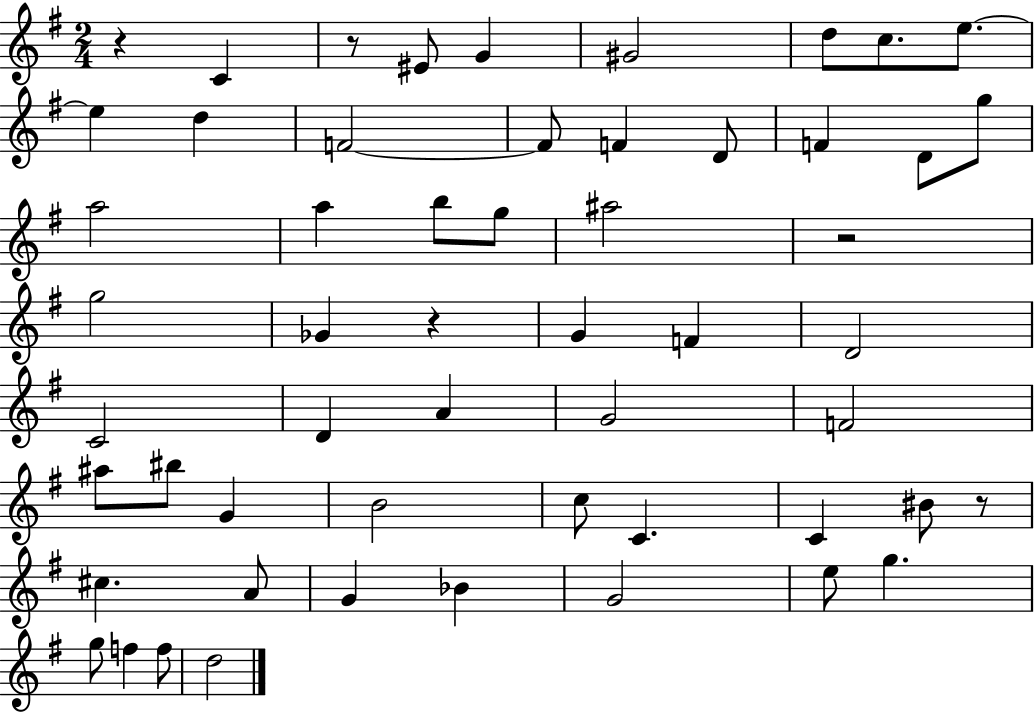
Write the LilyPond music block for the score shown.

{
  \clef treble
  \numericTimeSignature
  \time 2/4
  \key g \major
  r4 c'4 | r8 eis'8 g'4 | gis'2 | d''8 c''8. e''8.~ | \break e''4 d''4 | f'2~ | f'8 f'4 d'8 | f'4 d'8 g''8 | \break a''2 | a''4 b''8 g''8 | ais''2 | r2 | \break g''2 | ges'4 r4 | g'4 f'4 | d'2 | \break c'2 | d'4 a'4 | g'2 | f'2 | \break ais''8 bis''8 g'4 | b'2 | c''8 c'4. | c'4 bis'8 r8 | \break cis''4. a'8 | g'4 bes'4 | g'2 | e''8 g''4. | \break g''8 f''4 f''8 | d''2 | \bar "|."
}